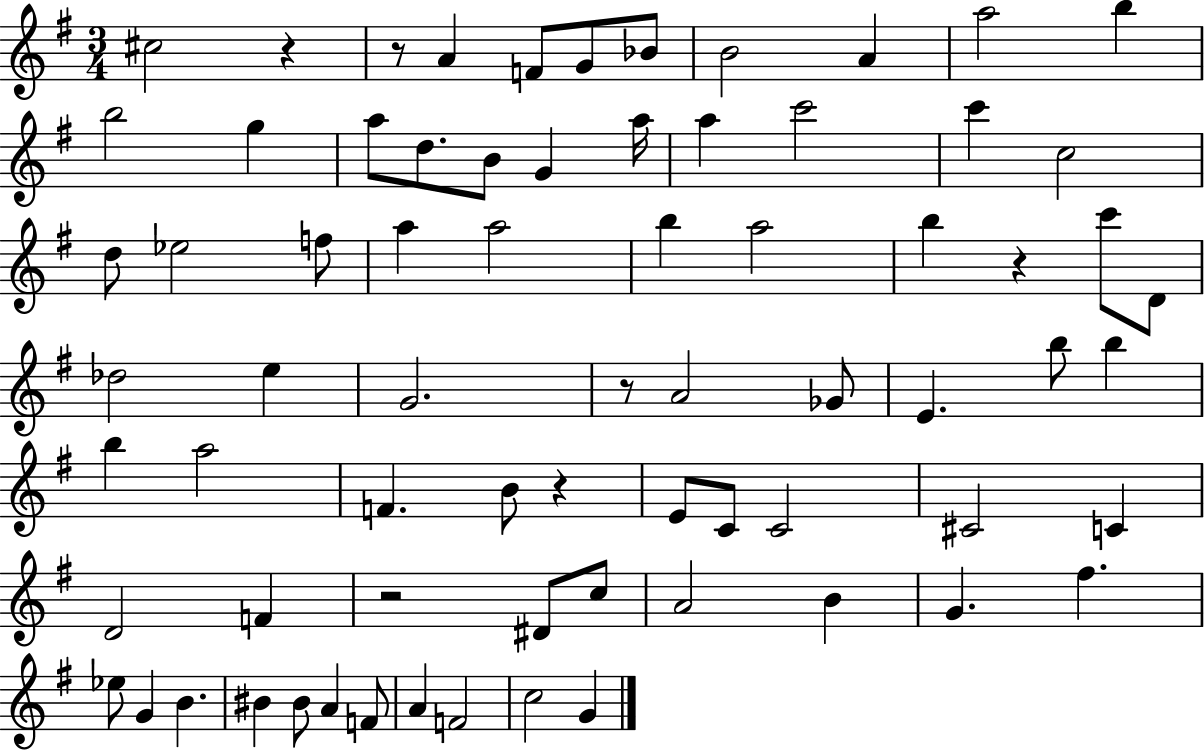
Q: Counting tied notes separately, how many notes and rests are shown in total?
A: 72